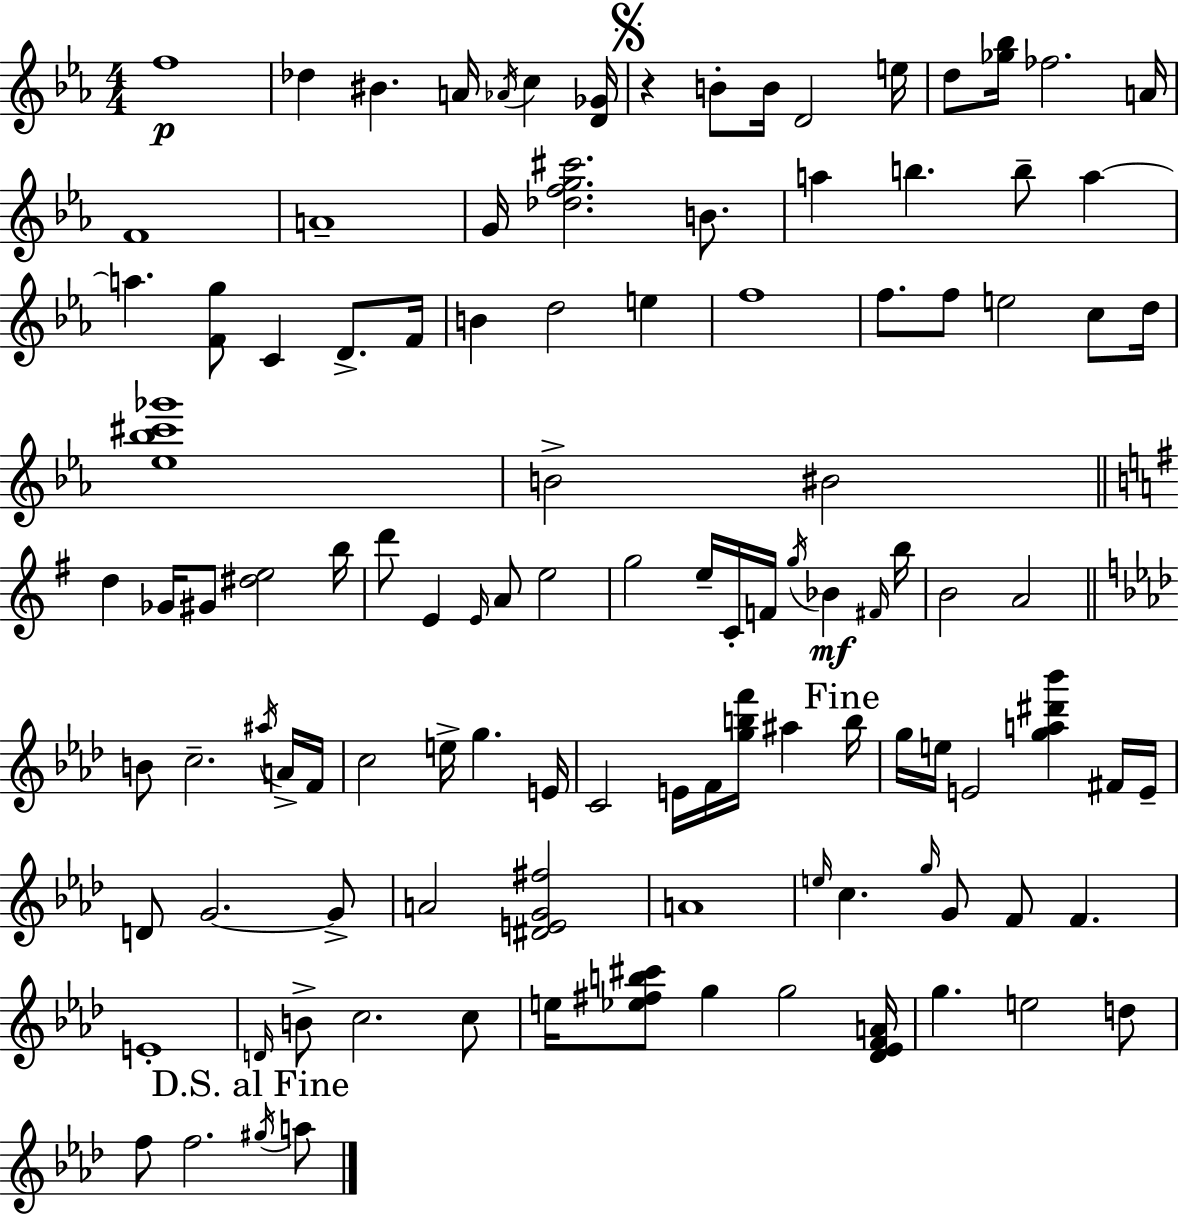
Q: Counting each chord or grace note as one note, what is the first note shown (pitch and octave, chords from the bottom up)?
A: F5